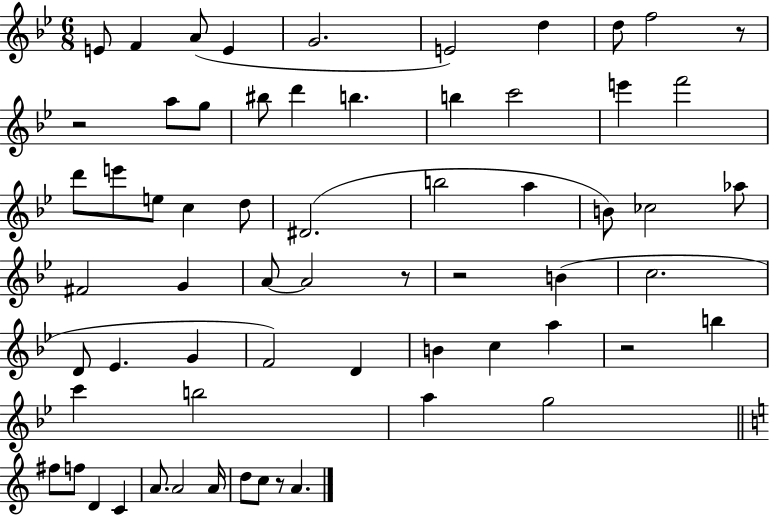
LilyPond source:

{
  \clef treble
  \numericTimeSignature
  \time 6/8
  \key bes \major
  e'8 f'4 a'8( e'4 | g'2. | e'2) d''4 | d''8 f''2 r8 | \break r2 a''8 g''8 | bis''8 d'''4 b''4. | b''4 c'''2 | e'''4 f'''2 | \break d'''8 e'''8 e''8 c''4 d''8 | dis'2.( | b''2 a''4 | b'8) ces''2 aes''8 | \break fis'2 g'4 | a'8~ a'2 r8 | r2 b'4( | c''2. | \break d'8 ees'4. g'4 | f'2) d'4 | b'4 c''4 a''4 | r2 b''4 | \break c'''4 b''2 | a''4 g''2 | \bar "||" \break \key c \major fis''8 f''8 d'4 c'4 | a'8. a'2 a'16 | d''8 c''8 r8 a'4. | \bar "|."
}